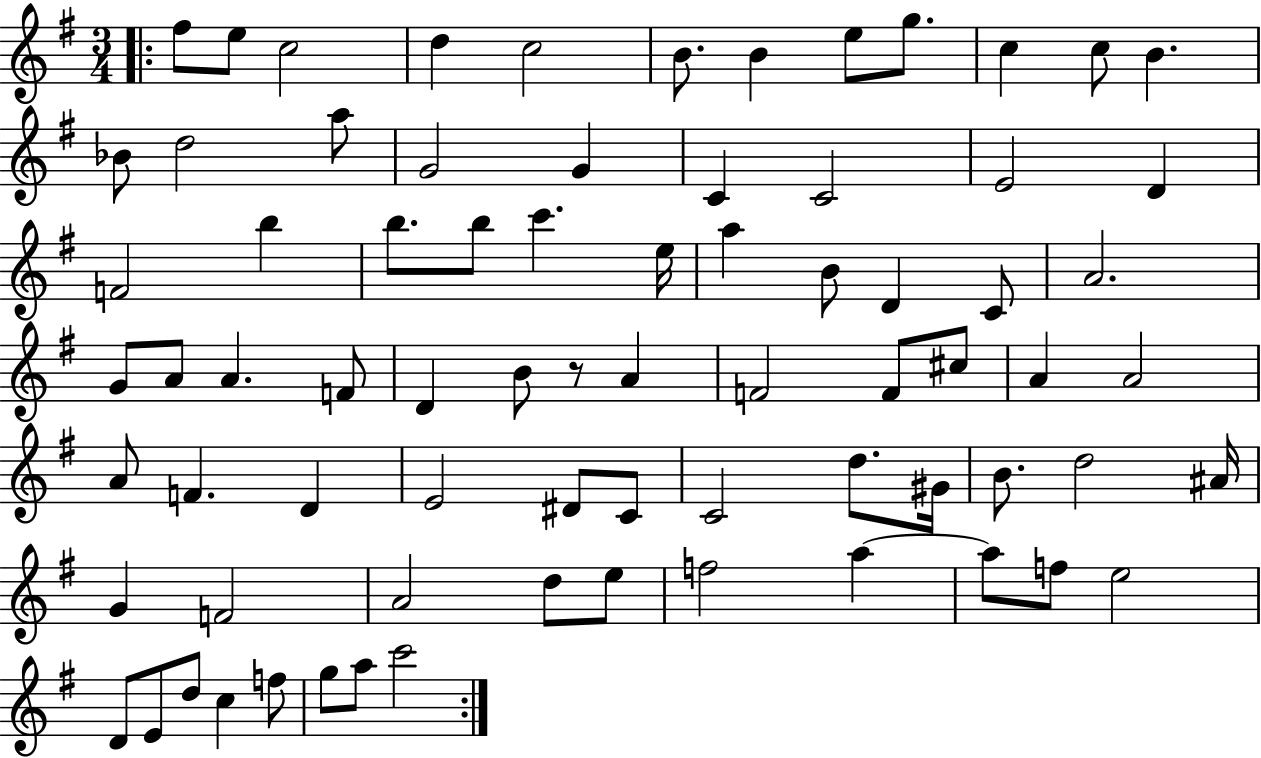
X:1
T:
M:3/4
L:1/8
K:G
|: f e c4 | d2 c4 | B3/2 B2 e g3/2 | c2 c B3 |
_B d4 a | G4 G2 | C2 C4 | E4 D2 |
=F4 b2 | b3/2 b c'3 e/2 | a2 B D2 C | A6 |
G A A3 =F | D2 B z A2 | =F4 =F ^c | A2 A4 |
A =F3 D2 | E4 ^D C | C4 d3/2 ^G/2 | B3/2 d4 ^A/2 |
G2 =F4 | A4 d e | =f4 a2- | a =f e4 |
D E d c2 =f | g a c'4 :|